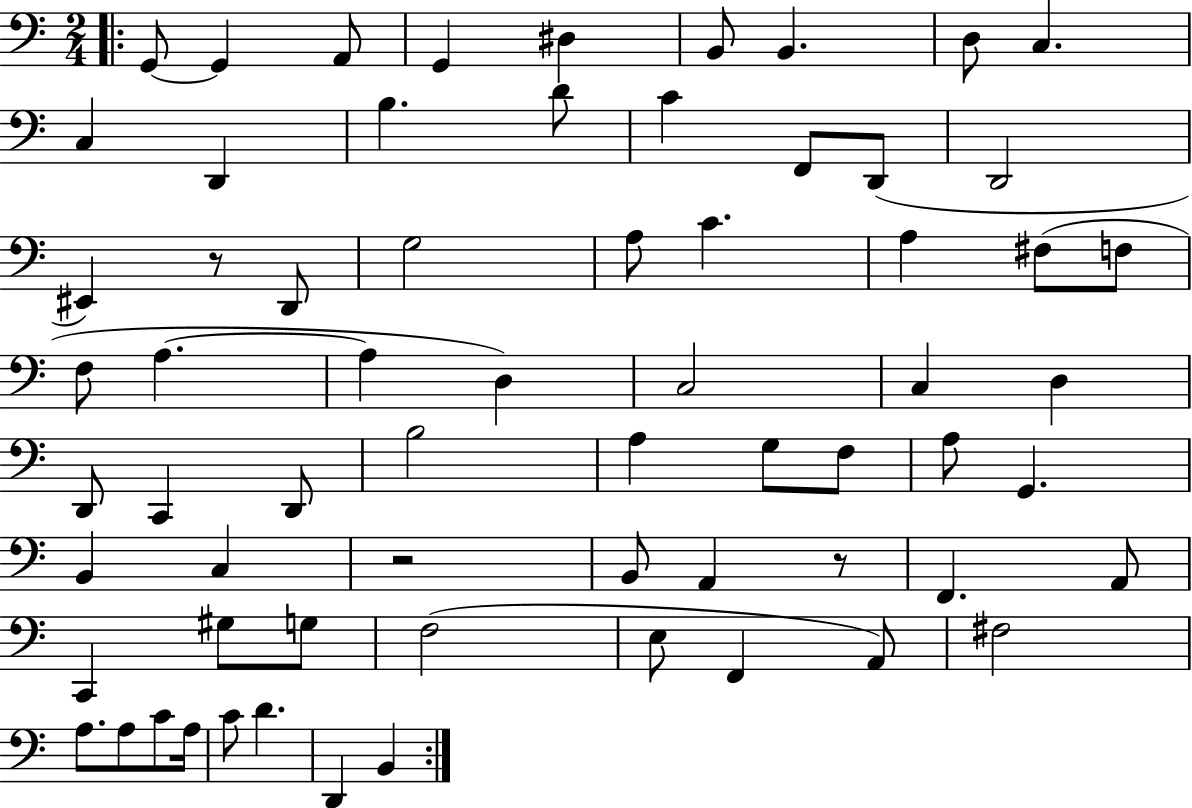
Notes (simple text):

G2/e G2/q A2/e G2/q D#3/q B2/e B2/q. D3/e C3/q. C3/q D2/q B3/q. D4/e C4/q F2/e D2/e D2/h E#2/q R/e D2/e G3/h A3/e C4/q. A3/q F#3/e F3/e F3/e A3/q. A3/q D3/q C3/h C3/q D3/q D2/e C2/q D2/e B3/h A3/q G3/e F3/e A3/e G2/q. B2/q C3/q R/h B2/e A2/q R/e F2/q. A2/e C2/q G#3/e G3/e F3/h E3/e F2/q A2/e F#3/h A3/e. A3/e C4/e A3/s C4/e D4/q. D2/q B2/q